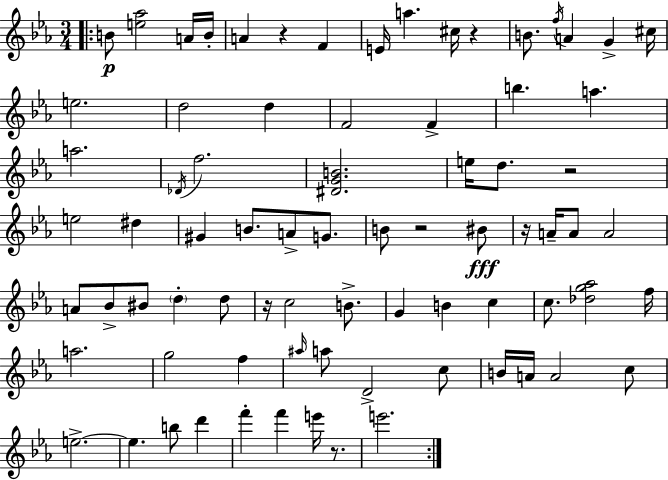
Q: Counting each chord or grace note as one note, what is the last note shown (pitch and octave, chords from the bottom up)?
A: E6